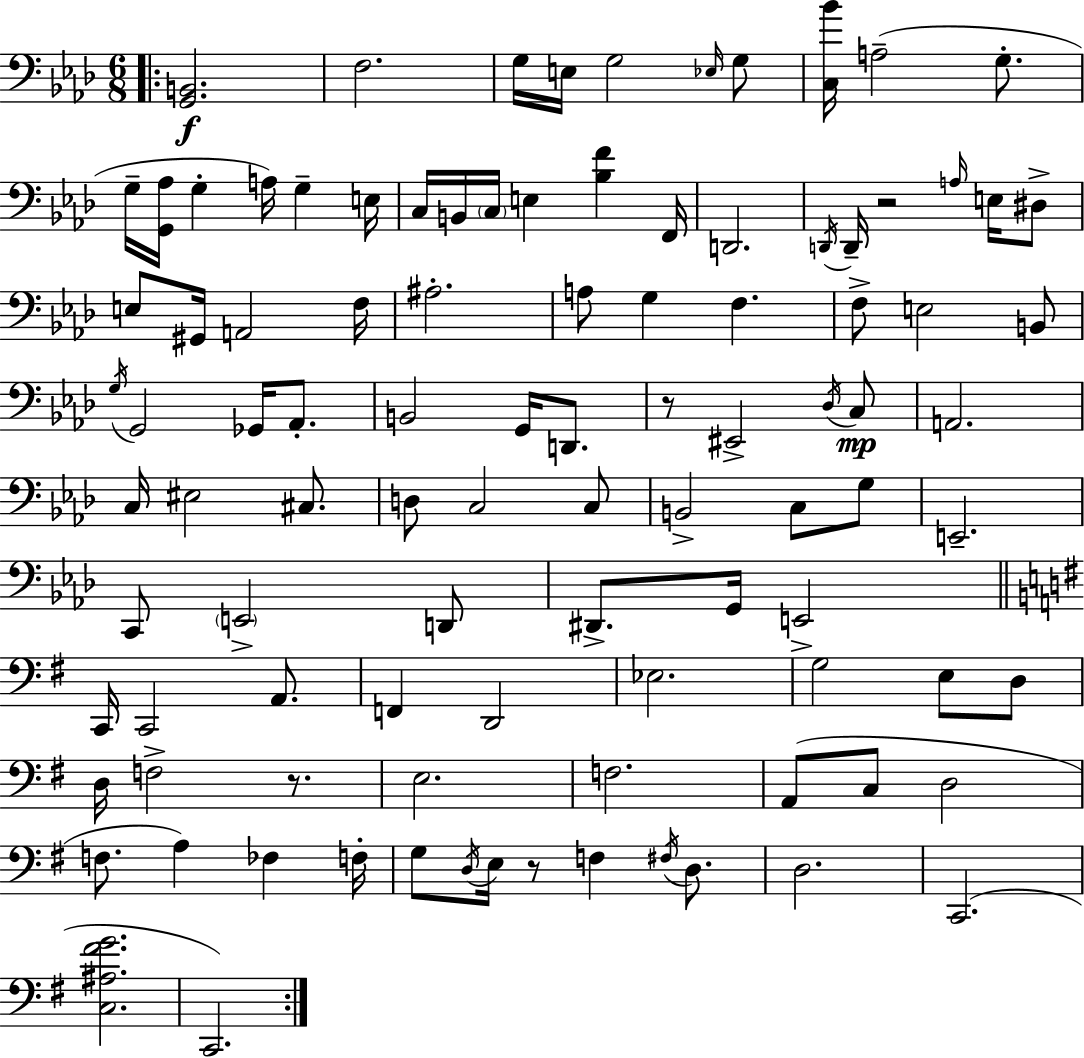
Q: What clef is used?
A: bass